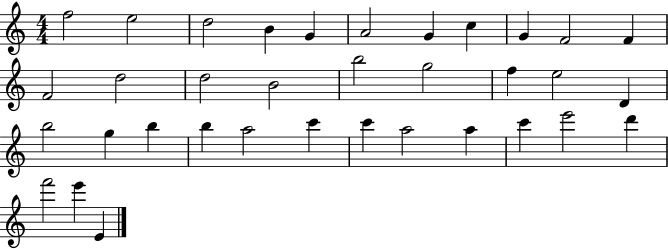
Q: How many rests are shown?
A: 0